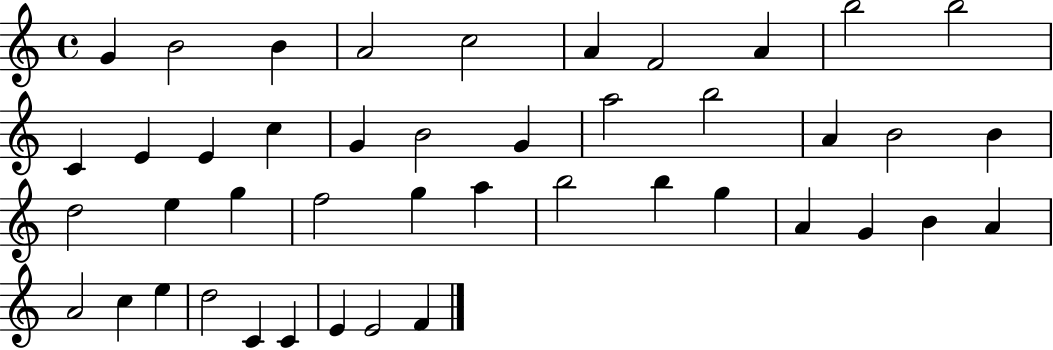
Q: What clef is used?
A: treble